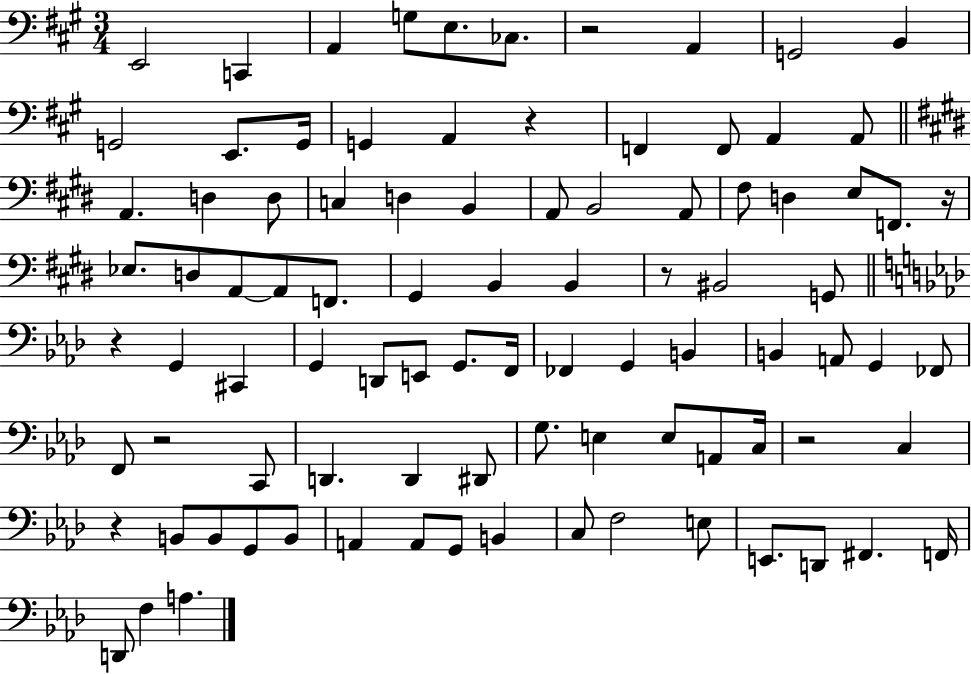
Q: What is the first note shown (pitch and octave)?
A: E2